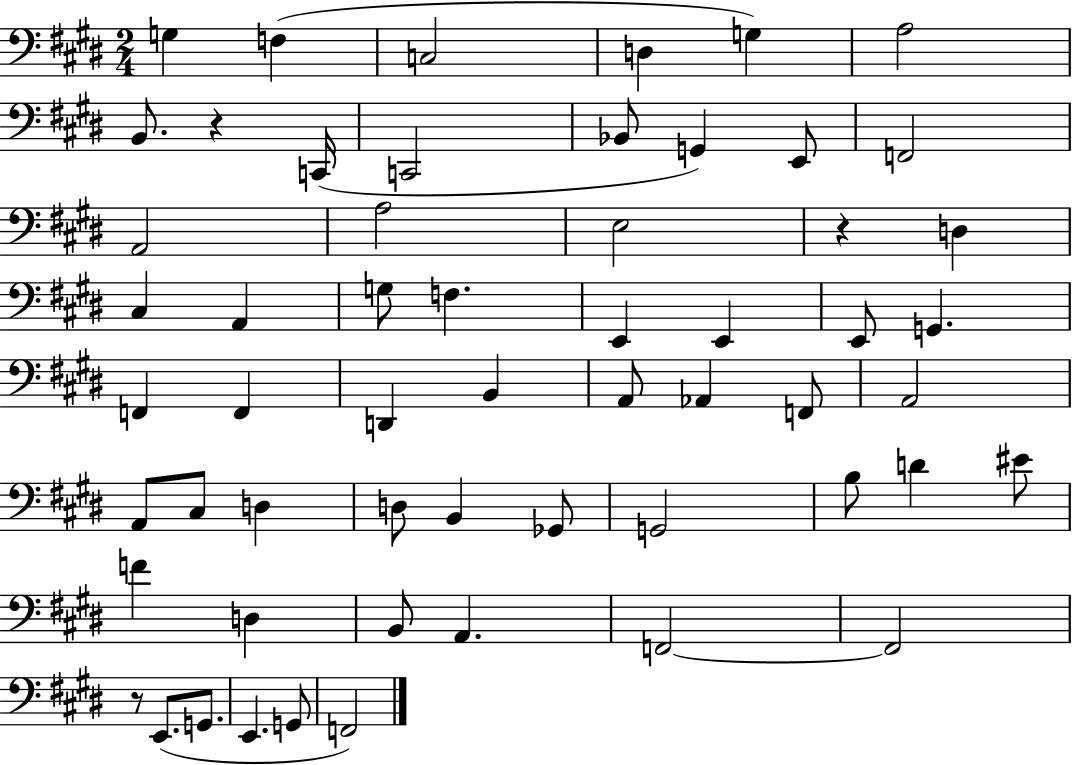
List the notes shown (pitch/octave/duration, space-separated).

G3/q F3/q C3/h D3/q G3/q A3/h B2/e. R/q C2/s C2/h Bb2/e G2/q E2/e F2/h A2/h A3/h E3/h R/q D3/q C#3/q A2/q G3/e F3/q. E2/q E2/q E2/e G2/q. F2/q F2/q D2/q B2/q A2/e Ab2/q F2/e A2/h A2/e C#3/e D3/q D3/e B2/q Gb2/e G2/h B3/e D4/q E#4/e F4/q D3/q B2/e A2/q. F2/h F2/h R/e E2/e. G2/e. E2/q. G2/e F2/h